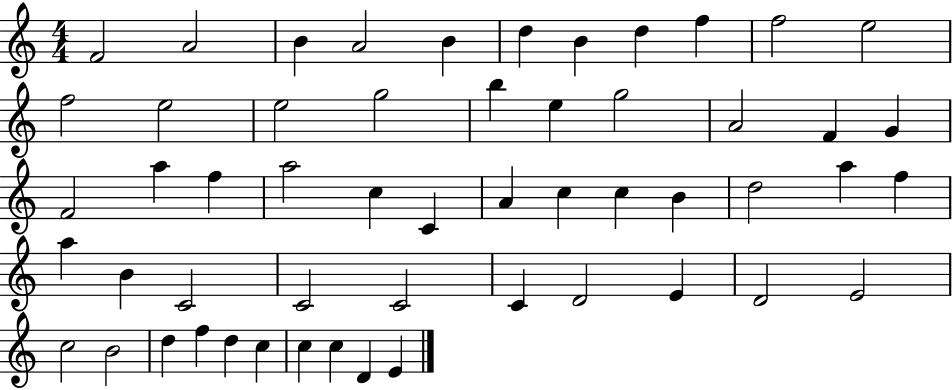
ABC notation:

X:1
T:
M:4/4
L:1/8
K:C
F4 A4 | B2 A4 B2 | d2 B2 d2 f2 | f4 e4 |
f4 e4 | e4 g4 | b2 e2 g4 | A4 F2 G2 |
F4 a2 f2 | a4 c2 C2 | A2 c2 c2 B2 | d4 a2 f2 |
a2 B2 C4 | C4 C4 | C2 D4 E2 | D4 E4 |
c4 B4 | d2 f2 d2 c2 | c2 c2 D2 E2 |]